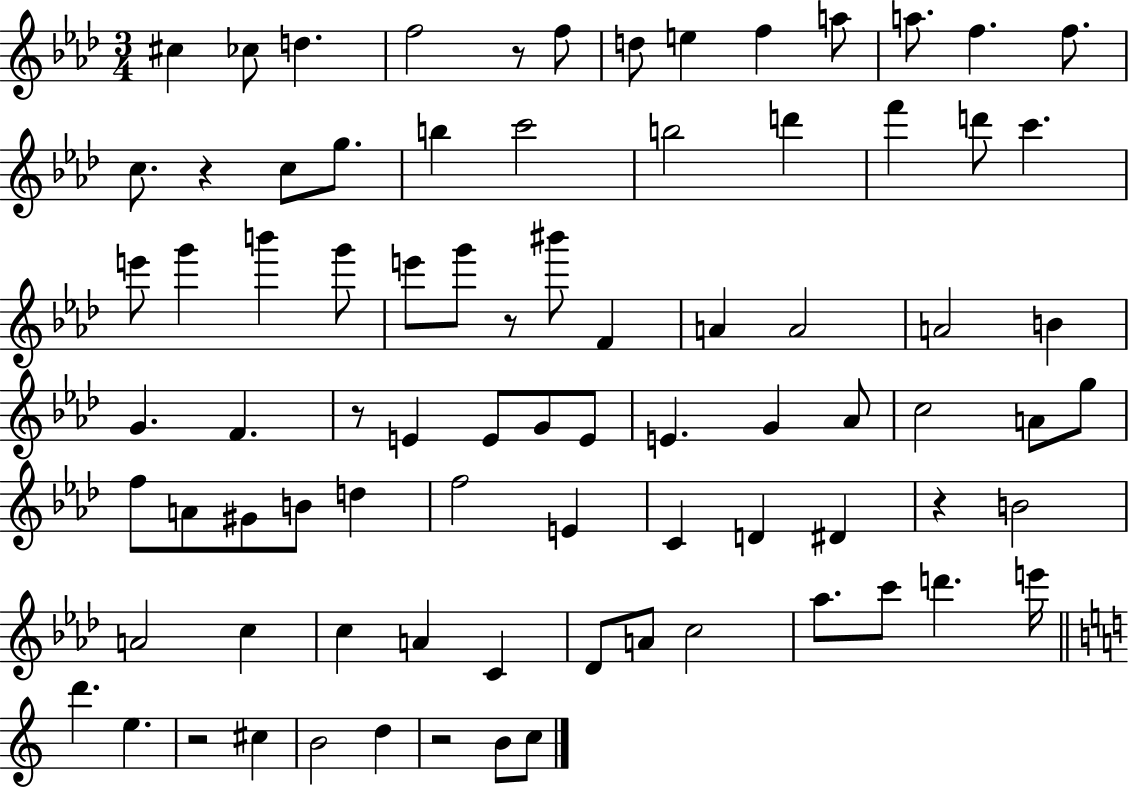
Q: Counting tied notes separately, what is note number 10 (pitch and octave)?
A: A5